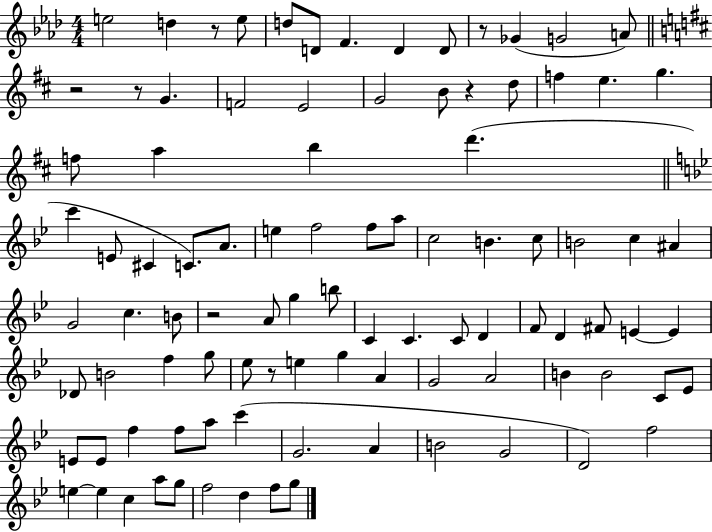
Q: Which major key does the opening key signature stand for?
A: Ab major